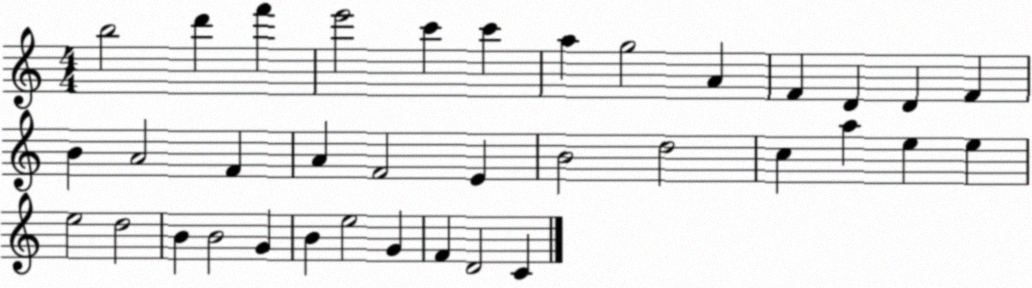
X:1
T:
M:4/4
L:1/8
K:C
b4 d'2 f'2 | e'4 c'2 c'2 | a2 g4 A2 | F2 D2 D2 F2 |
B2 A4 F2 | A2 F4 E2 | B4 d4 | c2 a2 e2 e2 |
e4 d4 | B2 B4 G2 | B2 e4 G2 | F2 D4 C2 |]